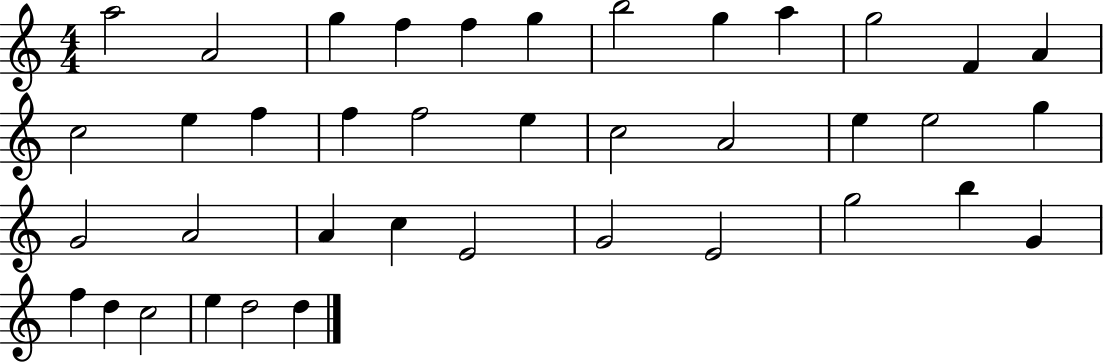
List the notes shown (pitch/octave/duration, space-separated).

A5/h A4/h G5/q F5/q F5/q G5/q B5/h G5/q A5/q G5/h F4/q A4/q C5/h E5/q F5/q F5/q F5/h E5/q C5/h A4/h E5/q E5/h G5/q G4/h A4/h A4/q C5/q E4/h G4/h E4/h G5/h B5/q G4/q F5/q D5/q C5/h E5/q D5/h D5/q